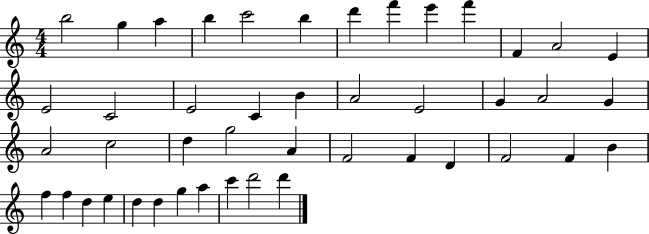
B5/h G5/q A5/q B5/q C6/h B5/q D6/q F6/q E6/q F6/q F4/q A4/h E4/q E4/h C4/h E4/h C4/q B4/q A4/h E4/h G4/q A4/h G4/q A4/h C5/h D5/q G5/h A4/q F4/h F4/q D4/q F4/h F4/q B4/q F5/q F5/q D5/q E5/q D5/q D5/q G5/q A5/q C6/q D6/h D6/q